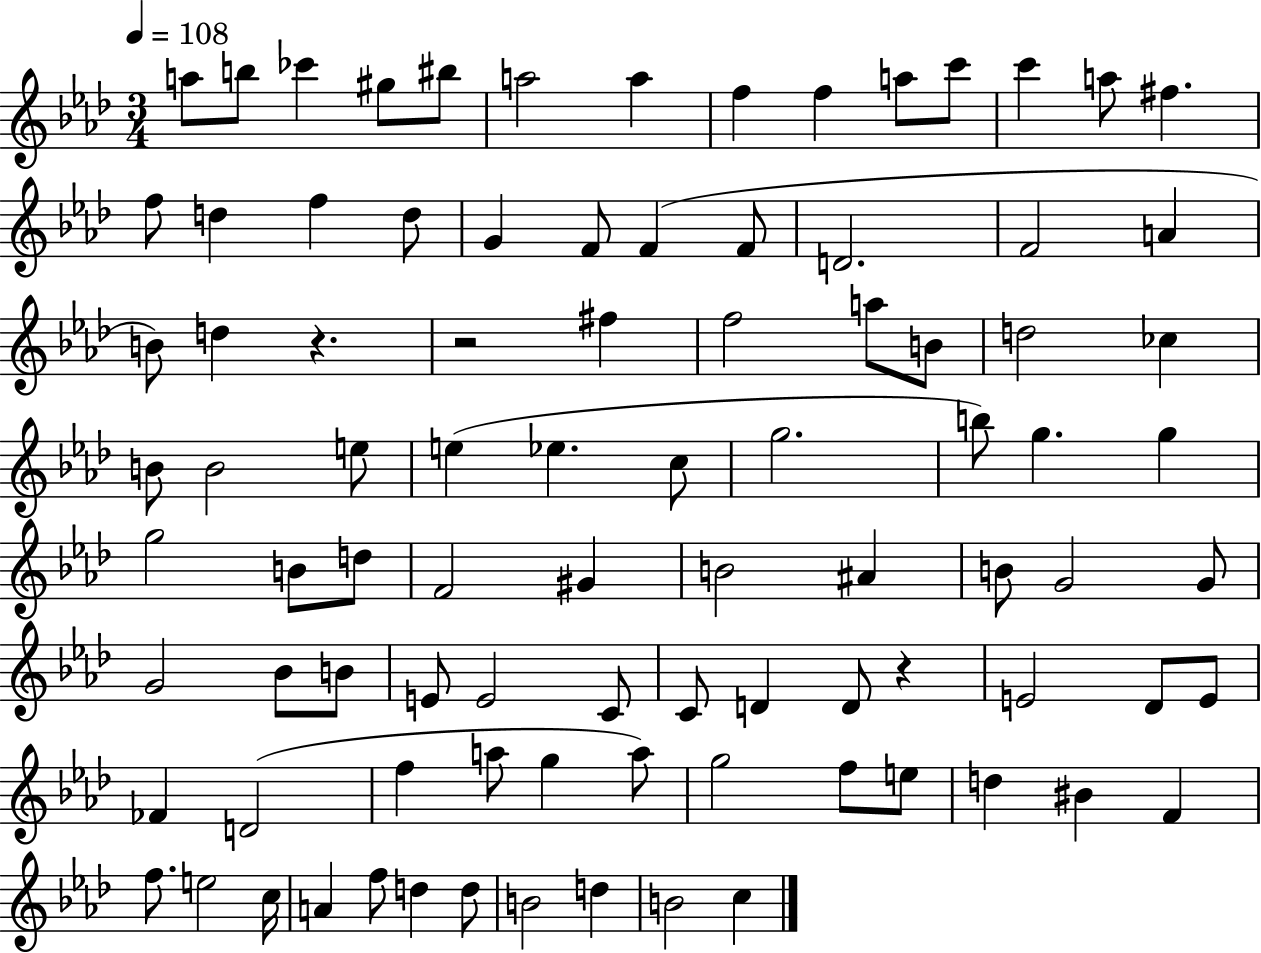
X:1
T:
M:3/4
L:1/8
Q:1/4=108
K:Ab
=a =b _c'2 ^g ^b | =a4 =a2 | f2 f2 =a c' | c'2 =a ^f3 |
f =d2 f2 =d | G2 F (F2 F | =D6 | F4 =A2 |
=B) =d2 z3 | z4 ^f2 | f4 =a =B | =d4 _c2 |
=B =B4 =e | (=e2 _e3 c | g6 | =b) g3 g2 |
g4 =B =d | F4 ^G2 | =B4 ^A2 | =B G4 G |
G4 B =B | =E =E4 C | C =D2 =D z2 | =E4 D =E |
_F2 (=D4 | f2 =a g2 =a) | g4 f =e | =d2 ^B2 F2 |
f3/2 =e4 c/2 | =A2 f =d2 =d | =B4 =d2 | =B4 c2 |]